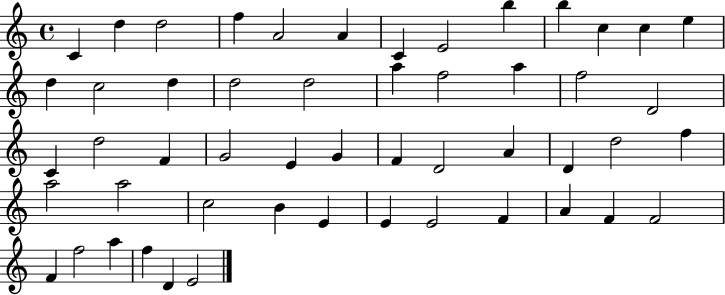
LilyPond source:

{
  \clef treble
  \time 4/4
  \defaultTimeSignature
  \key c \major
  c'4 d''4 d''2 | f''4 a'2 a'4 | c'4 e'2 b''4 | b''4 c''4 c''4 e''4 | \break d''4 c''2 d''4 | d''2 d''2 | a''4 f''2 a''4 | f''2 d'2 | \break c'4 d''2 f'4 | g'2 e'4 g'4 | f'4 d'2 a'4 | d'4 d''2 f''4 | \break a''2 a''2 | c''2 b'4 e'4 | e'4 e'2 f'4 | a'4 f'4 f'2 | \break f'4 f''2 a''4 | f''4 d'4 e'2 | \bar "|."
}